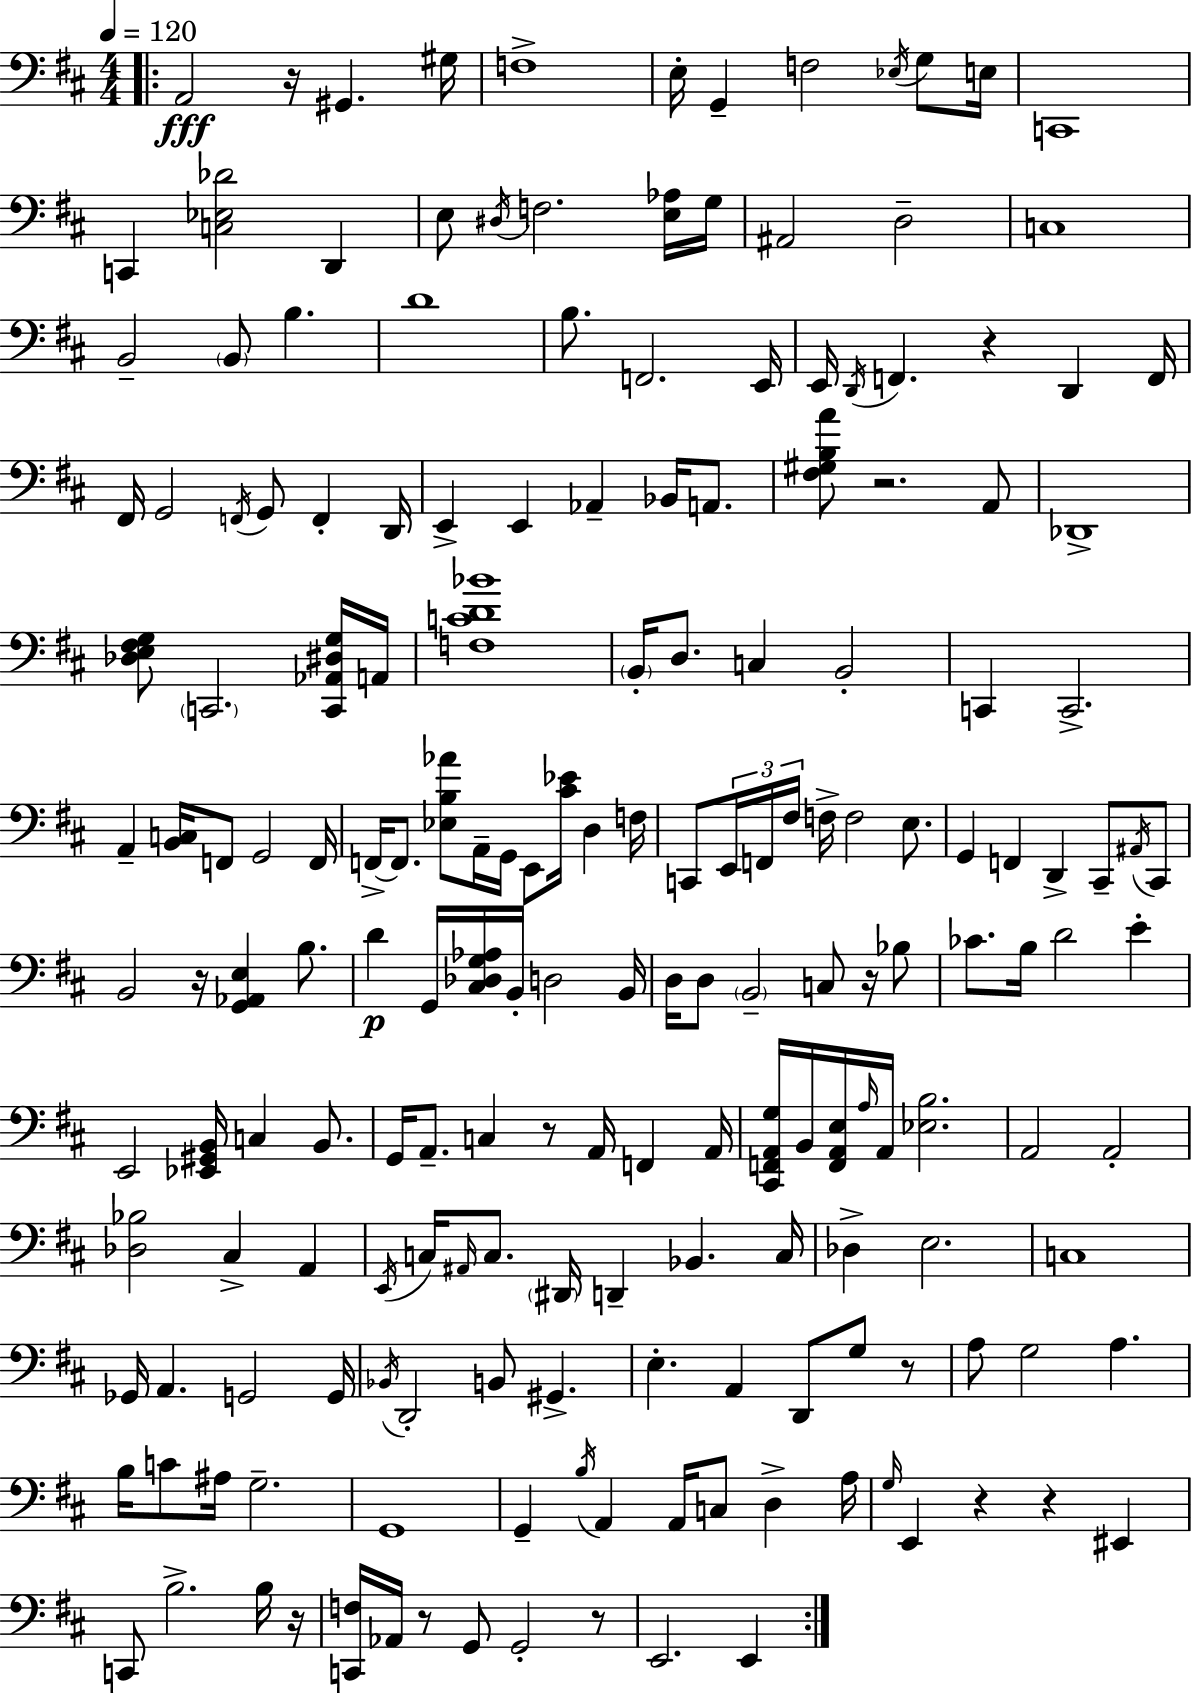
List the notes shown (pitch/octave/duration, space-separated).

A2/h R/s G#2/q. G#3/s F3/w E3/s G2/q F3/h {Eb3/s} G3/e E3/s C2/w C2/q [C3,Eb3,Db4]/h D2/q E3/e {D#3/s} F3/h. [E3,Ab3]/s G3/s A#2/h D3/h C3/w B2/h B2/e B3/q. D4/w B3/e. F2/h. E2/s E2/s {D2/s} F2/q. R/q D2/q F2/s F#2/s G2/h {F2/s} G2/e F2/q D2/s E2/q E2/q Ab2/q Bb2/s A2/e. [F#3,G#3,B3,A4]/e R/h. A2/e Db2/w [Db3,E3,F#3,G3]/e C2/h. [C2,Ab2,D#3,G3]/s A2/s [F3,C4,D4,Bb4]/w B2/s D3/e. C3/q B2/h C2/q C2/h. A2/q [B2,C3]/s F2/e G2/h F2/s F2/s F2/e. [Eb3,B3,Ab4]/e A2/s G2/s E2/e [C#4,Eb4]/s D3/q F3/s C2/e 3(E2/s F2/s F#3/s) F3/s F3/h E3/e. G2/q F2/q D2/q C#2/e {A#2/s} C#2/e B2/h R/s [G2,Ab2,E3]/q B3/e. D4/q G2/s [C#3,Db3,G3,Ab3]/s B2/s D3/h B2/s D3/s D3/e B2/h C3/e R/s Bb3/e Cb4/e. B3/s D4/h E4/q E2/h [Eb2,G#2,B2]/s C3/q B2/e. G2/s A2/e. C3/q R/e A2/s F2/q A2/s [C#2,F2,A2,G3]/s B2/s [F2,A2,E3]/s {A3/s} A2/s [Eb3,B3]/h. A2/h A2/h [Db3,Bb3]/h C#3/q A2/q {E2/s} C3/s {A#2/s} C3/e. D#2/s D2/q Bb2/q. C3/s Db3/q E3/h. C3/w Gb2/s A2/q. G2/h G2/s {Bb2/s} D2/h B2/e G#2/q. E3/q. A2/q D2/e G3/e R/e A3/e G3/h A3/q. B3/s C4/e A#3/s G3/h. G2/w G2/q {B3/s} A2/q A2/s C3/e D3/q A3/s {G3/s} E2/q R/q R/q E#2/q C2/e B3/h. B3/s R/s [C2,F3]/s Ab2/s R/e G2/e G2/h R/e E2/h. E2/q